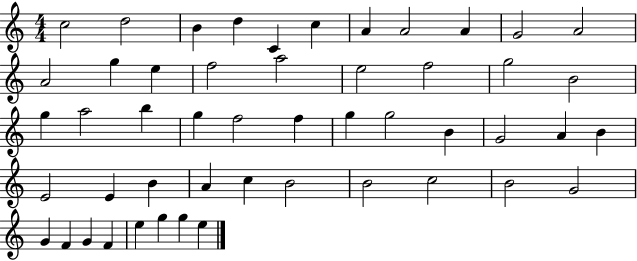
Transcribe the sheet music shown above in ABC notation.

X:1
T:
M:4/4
L:1/8
K:C
c4 d4 | B2 d2 C2 c2 | A2 A4 A2 | G4 A4 |
A4 g2 e2 | f4 a4 | e4 f4 | g4 B4 |
g2 a4 b2 | g2 f4 f2 | g2 g4 B2 | G4 A2 B2 |
E4 E2 B2 | A2 c2 B4 | B4 c4 | B4 G4 |
G2 F2 G2 F2 | e2 g2 g2 e2 |]